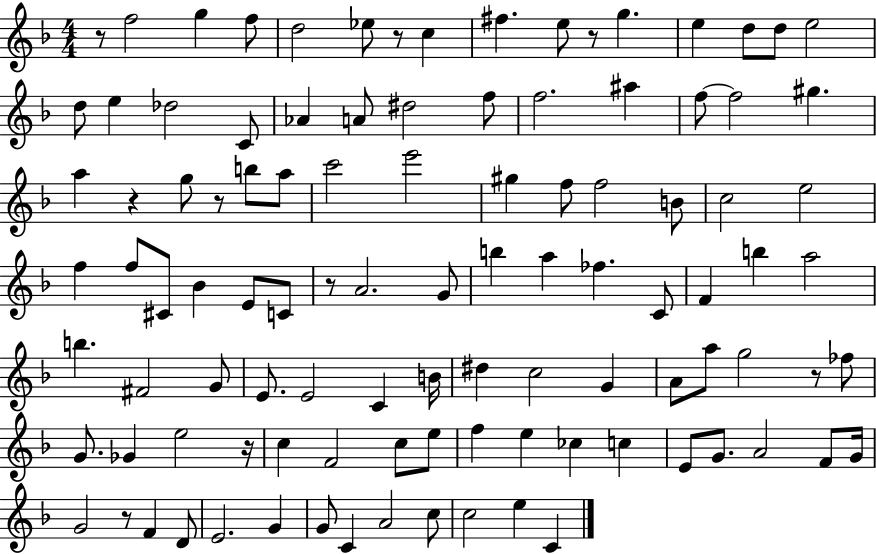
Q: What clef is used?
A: treble